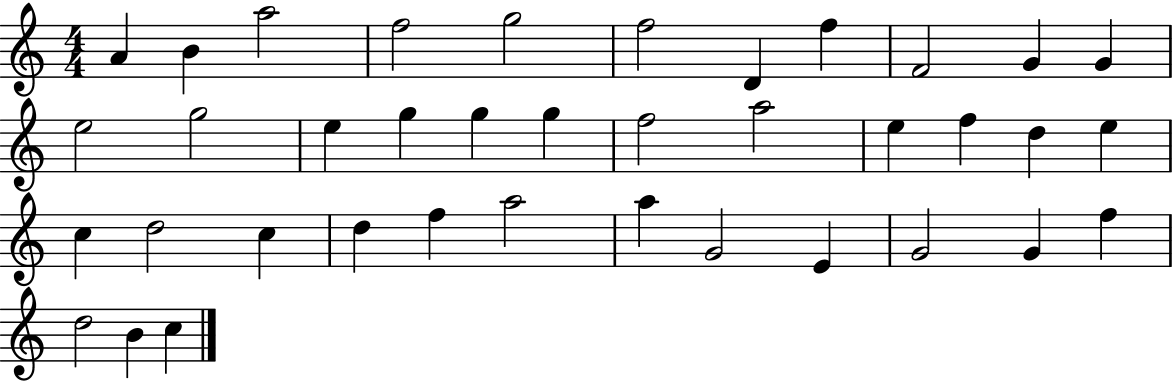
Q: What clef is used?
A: treble